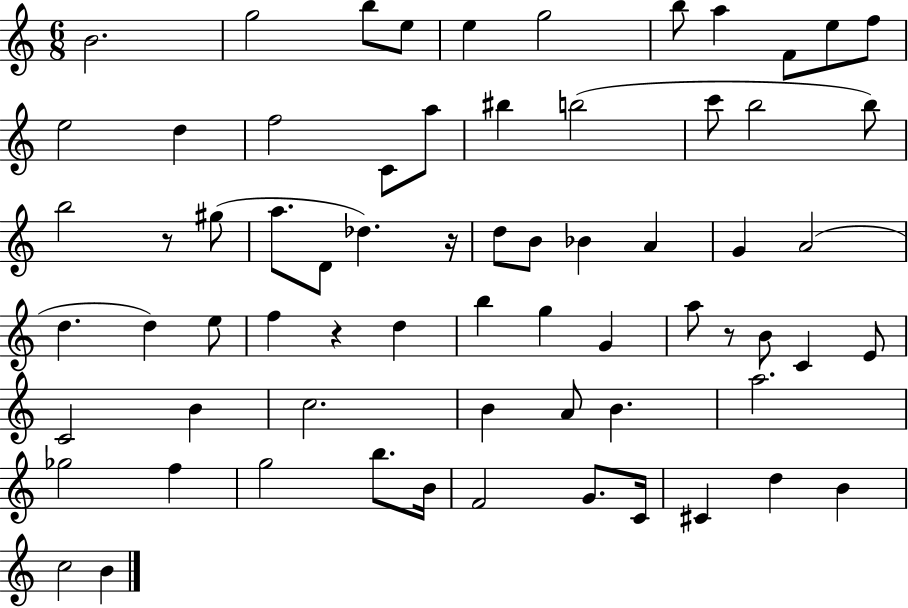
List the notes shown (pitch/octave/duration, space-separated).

B4/h. G5/h B5/e E5/e E5/q G5/h B5/e A5/q F4/e E5/e F5/e E5/h D5/q F5/h C4/e A5/e B#5/q B5/h C6/e B5/h B5/e B5/h R/e G#5/e A5/e. D4/e Db5/q. R/s D5/e B4/e Bb4/q A4/q G4/q A4/h D5/q. D5/q E5/e F5/q R/q D5/q B5/q G5/q G4/q A5/e R/e B4/e C4/q E4/e C4/h B4/q C5/h. B4/q A4/e B4/q. A5/h. Gb5/h F5/q G5/h B5/e. B4/s F4/h G4/e. C4/s C#4/q D5/q B4/q C5/h B4/q